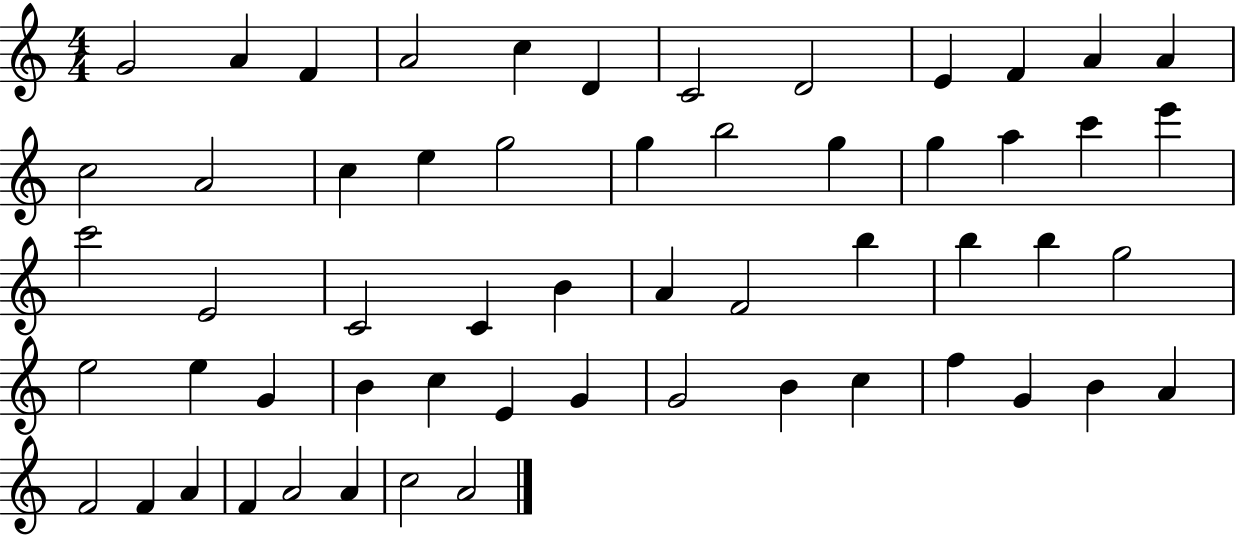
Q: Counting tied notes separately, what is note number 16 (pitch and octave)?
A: E5